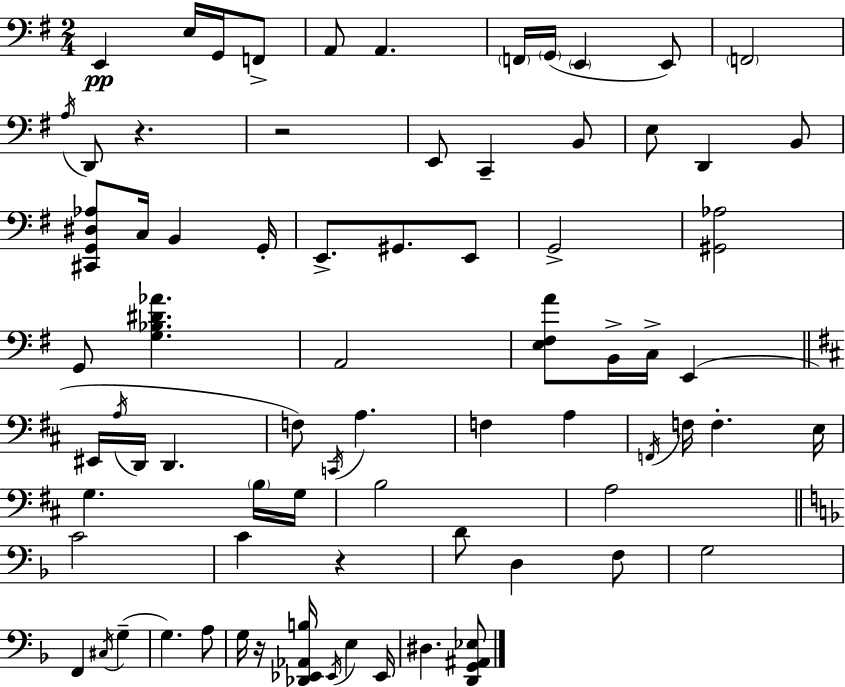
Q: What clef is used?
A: bass